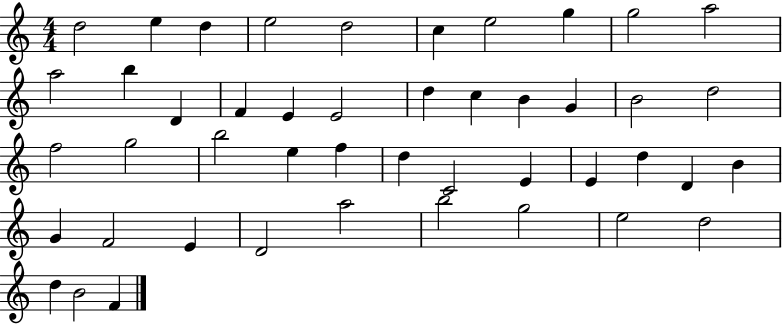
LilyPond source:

{
  \clef treble
  \numericTimeSignature
  \time 4/4
  \key c \major
  d''2 e''4 d''4 | e''2 d''2 | c''4 e''2 g''4 | g''2 a''2 | \break a''2 b''4 d'4 | f'4 e'4 e'2 | d''4 c''4 b'4 g'4 | b'2 d''2 | \break f''2 g''2 | b''2 e''4 f''4 | d''4 c'2 e'4 | e'4 d''4 d'4 b'4 | \break g'4 f'2 e'4 | d'2 a''2 | b''2 g''2 | e''2 d''2 | \break d''4 b'2 f'4 | \bar "|."
}